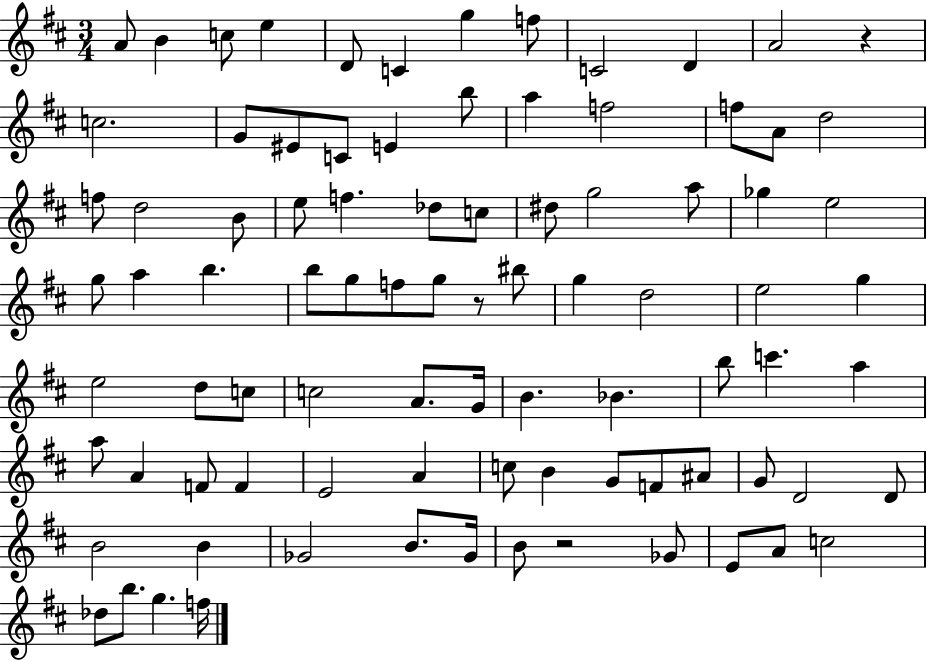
X:1
T:
M:3/4
L:1/8
K:D
A B2 =c e2 | D =C2 g2 =f | =C4 D2 | A4 z2 |
=c6 | G ^E =C =E2 b | a2 =f4 | =f A d4 |
=f d4 B | e =f3 _d =c | ^d g4 a | _g2 e4 |
g a2 b3 | b g =f g z ^b | g2 d4 | e4 g2 |
e4 d =c | =c4 A3/2 G/2 | B3 _B3 | b =c'3 a2 |
a A2 =F =F2 | E4 A2 | =c B2 G =F ^A | G D4 D |
B4 B2 | _G4 B3/2 _G/2 | B z4 _G | E A =c4 |
_d b3/2 g3 =f/2 |]